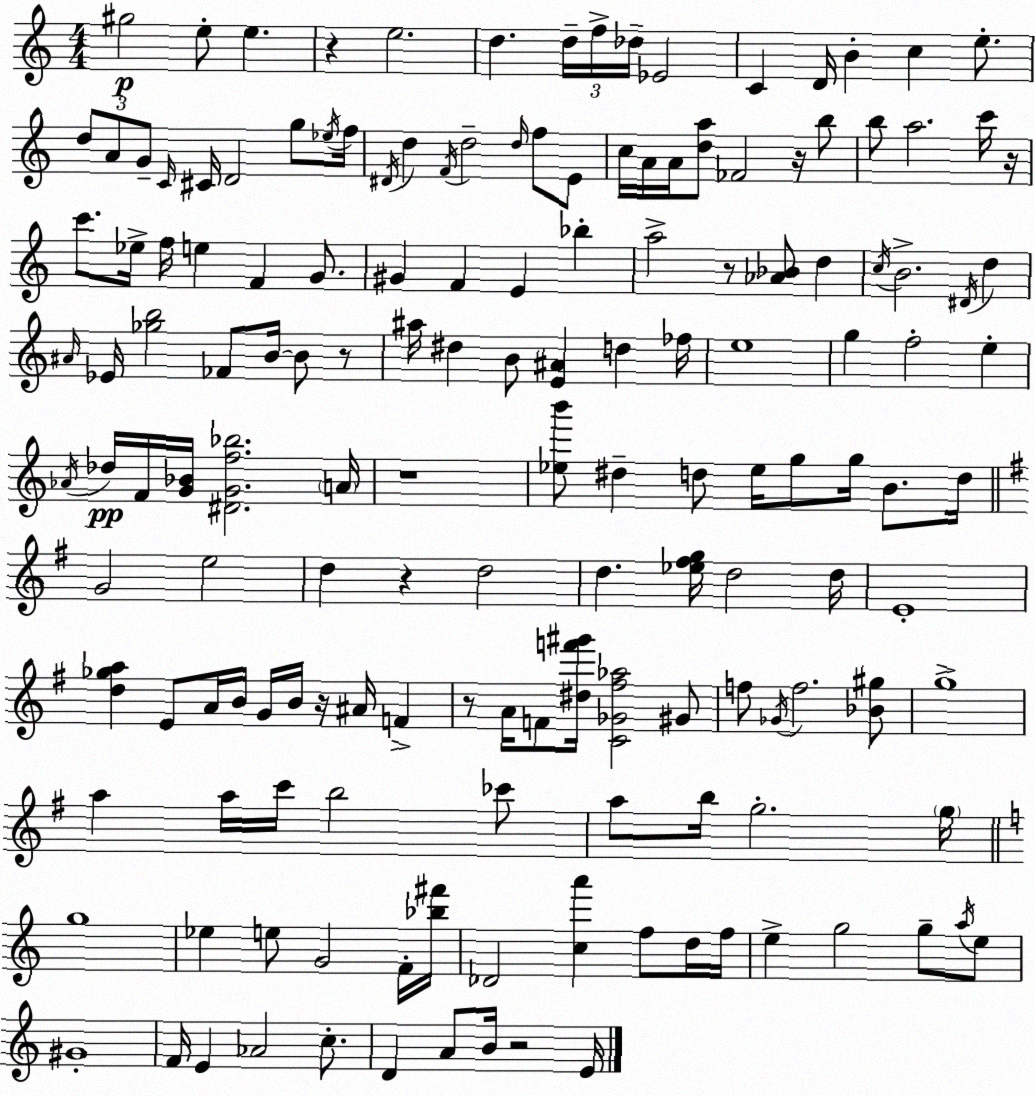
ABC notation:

X:1
T:
M:4/4
L:1/8
K:Am
!p!^g4 .e e3 | z2 e6 | d3 (3!tenuto!d/2 !accent!f/2 !tenuto!_d/2 _E4 | C2 D/2 .B2 c2 .e3/2 |
(3d A !tenuto!G {C/2} ^C/2 D4 g {/_e/2} f/2 | {/^D/2} =d2 {/F/2} !tenuto!=d4 {=d/2} f E | c/2 A/2 A/2 [da] _F4 z/2 b | b a6 c'/2 z/2 |
c'3/2 !accent!_e/2 f/2 =e2 F2 G3/2 | ^G2 F2 E2 ._b2 | !accent!a4 z [_A_B] d2 | {/c/2} !accent!B6 {/^D/2} =d2 |
{^A/2} _E/2 [_gb]4 _F B/2- B z | ^a/2 ^d2 B [E^A]2 =d2 _f/2 | e8 | g2 .f4 .e2 |
{/_A/2} !pp!_d/2 F/2 [G_B]/2 [^DGf_b]6 =A/2 | z8 | [_eb'] !tenuto!^d2 =d _e/2 g g/2 B3/2 =d/2 ||
K:G
G4 e4 | d2 z2 d4 | d3 [_efg]/2 d4 d/2 | .E8 |
[d_ga]2 E A/2 B/2 =G/2 B/2 z/2 ^A/2 !accent!=F2 | z A/2 =F [^d=f'^g']/2 [C_G^f_a]4 ^G | =f {/_G/2} =f6 [_B^g] | !accent!g8 |
a2 a/2 c'/2 b4 _c' | a b/2 .g6 g/2 ||
K:C
g8 | _e2 =e G4 .F/2 [_b^f']/2 | _D4 [ca']2 f =d/2 f/2 | !accent!e2 g4 !tenuto!g {/a/2} e |
.^G8 | F/2 E2 _A4 .c3/2 | D2 A B/2 z4 E/2 |]